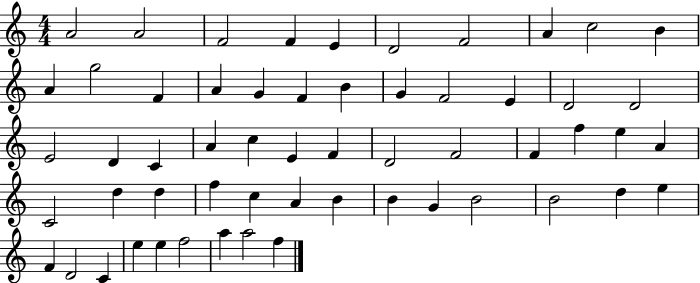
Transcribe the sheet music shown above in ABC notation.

X:1
T:
M:4/4
L:1/8
K:C
A4 A4 | F4 F2 E2 | D4 F4 | A2 c4 B2 |
A2 g4 F2 | A2 G2 F2 B2 | G2 F4 E2 | D4 D4 |
E4 D2 C2 | A2 c2 E2 F2 | D4 F4 | F2 f2 e2 A2 |
C4 d2 d2 | f2 c2 A2 B2 | B2 G2 B4 | B4 d2 e2 |
F2 D4 C2 | e2 e2 f4 | a2 a4 f2 |]